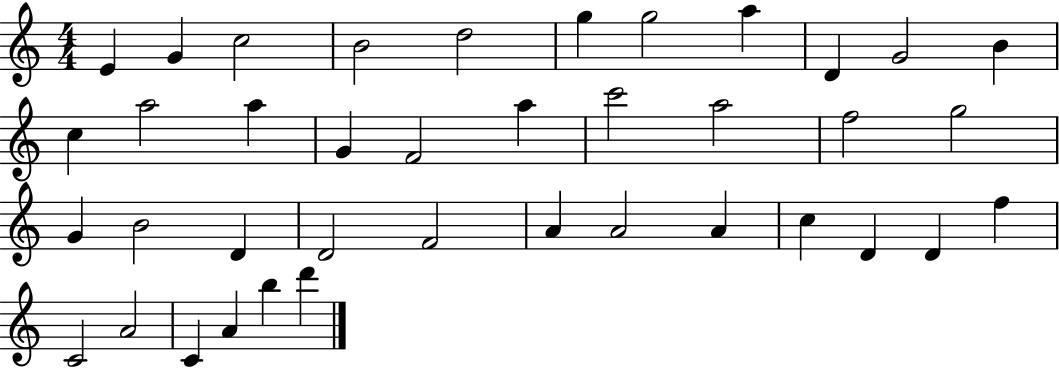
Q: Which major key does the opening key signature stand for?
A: C major